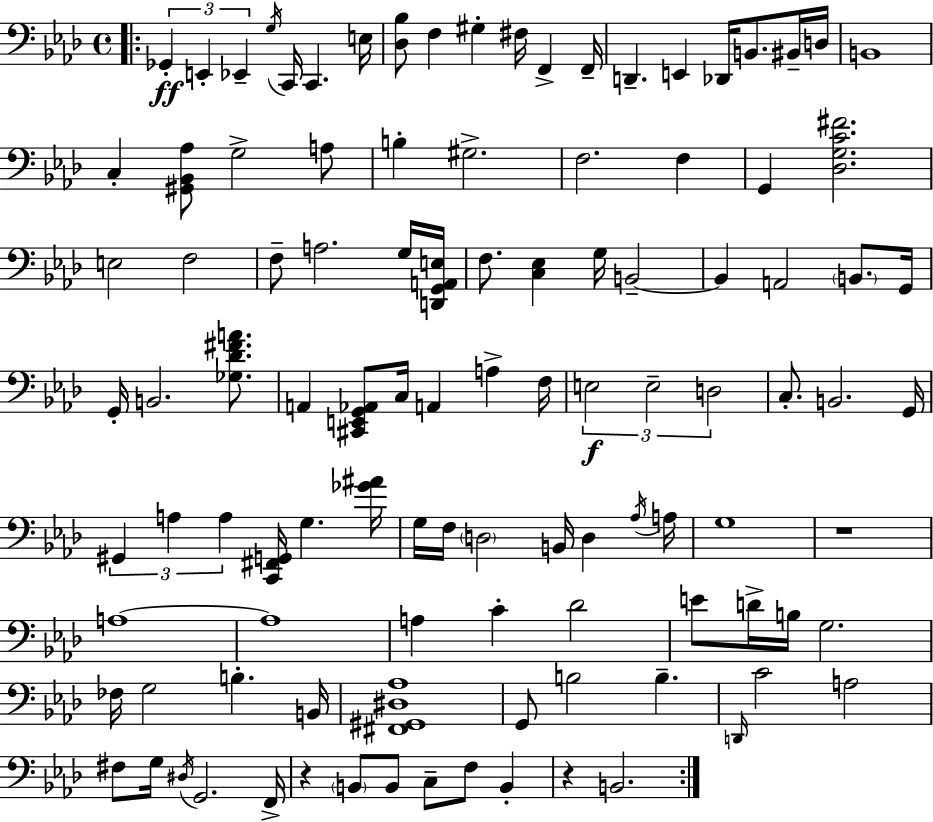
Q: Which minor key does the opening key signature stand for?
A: F minor